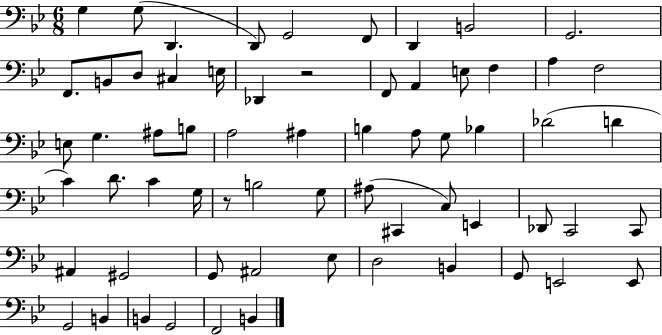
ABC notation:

X:1
T:
M:6/8
L:1/8
K:Bb clef=bass
G,2 (G, D,,3 | D,,) G,,4 F,, | D,,2 =B,,4 | G,,6 |
F,,3/2 =B,, D, ^C,2 =E,/2 | _D,,2 z4 | F,, A,,2 =E, F,2 | A,2 F,4 |
=E, G,3 ^A, =B, | A,4 ^A,2 | =B,2 A, G, _B,2 | (_D4 =D2 |
C2) D3/2 C2 G,/2 | z =B,4 G, | (^A, ^C,,2 =C,) =E,,2 | _D,, C,,4 C,, |
^A,,2 ^G,,4 | G,, ^A,,4 E, | D,4 =B,,2 | G,, =E,,4 =E,, |
G,,4 =B,,2 | =B,,2 G,,4 | F,,4 =B,,2 |]